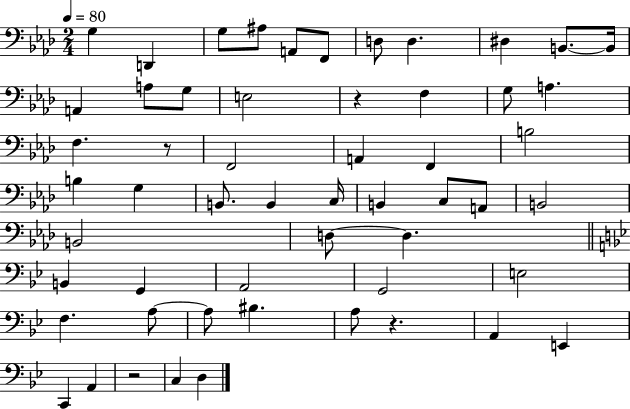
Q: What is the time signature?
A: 2/4